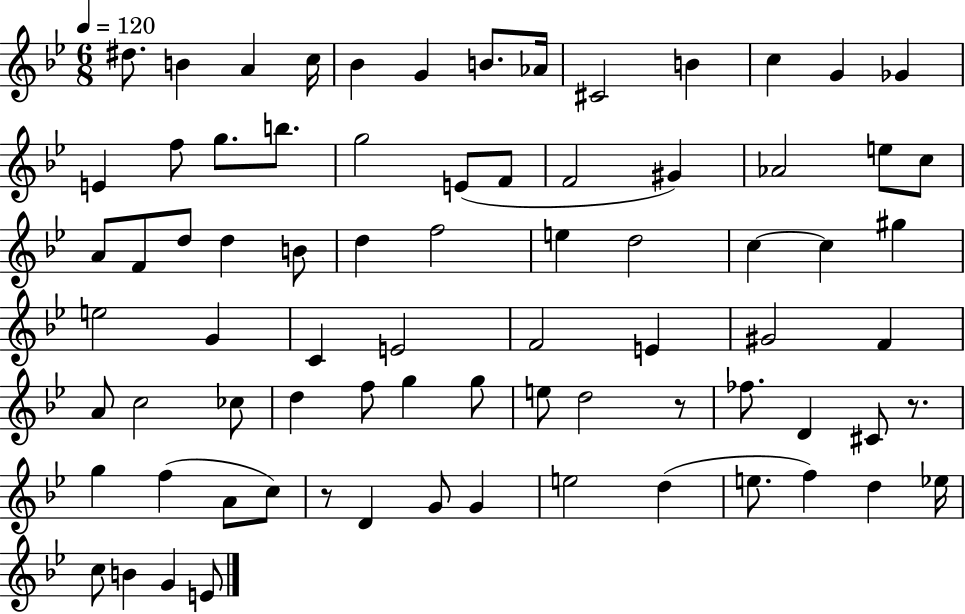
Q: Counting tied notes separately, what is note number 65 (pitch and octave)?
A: E5